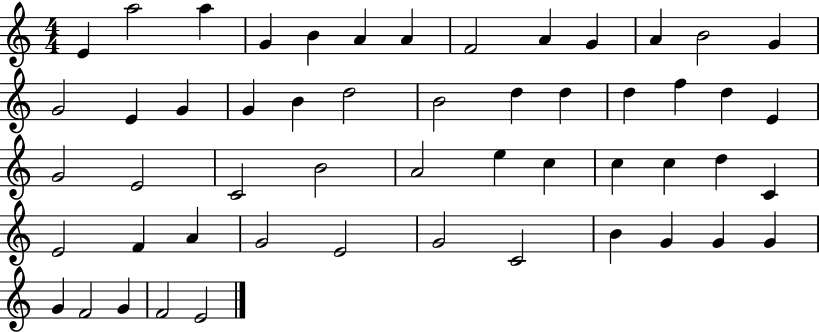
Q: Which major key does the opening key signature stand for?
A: C major